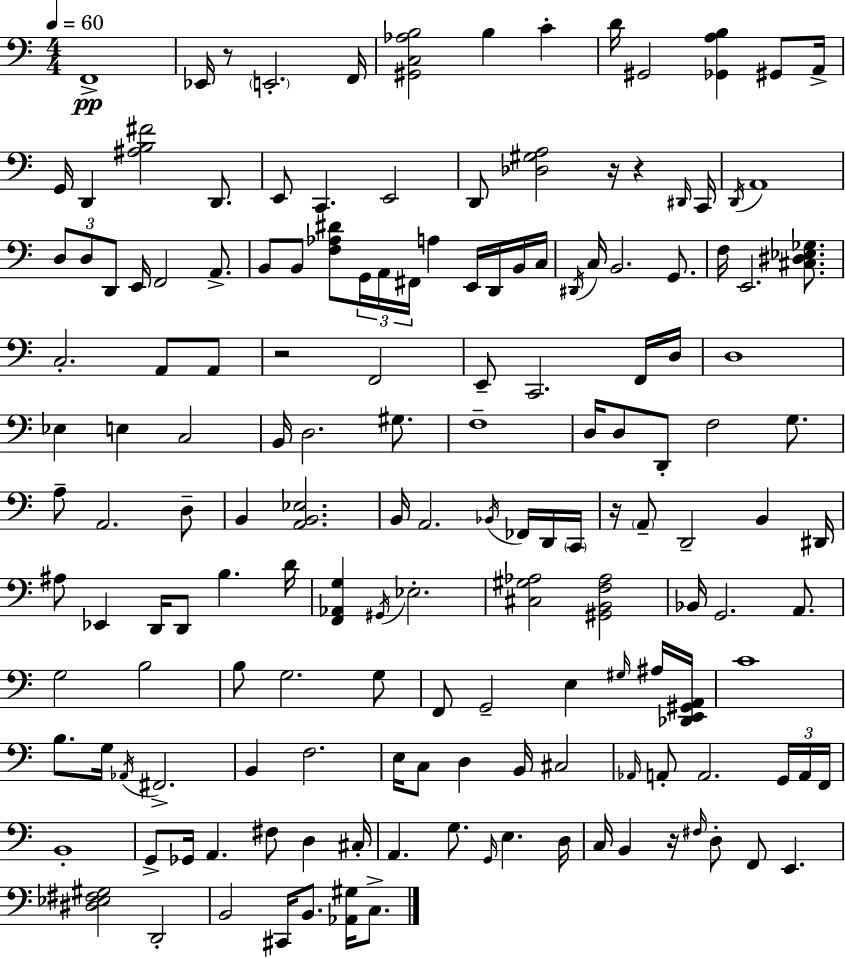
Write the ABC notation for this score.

X:1
T:
M:4/4
L:1/8
Q:1/4=60
K:Am clef=bass
!pp!!accent!F,,8 | _E,,/2 z .=E,,6 F,,/2 | [^G,,C,_A,B,]4 B,2 .C2 | D/2 ^G,,4 [_G,,A,B,]2 ^G,, !accent!A,,/2 |
G,,/2 D,,2 [^A,B,^F]4 D,,3/2 | E,, C,,3 E,,4 | D,, [_D,^G,A,]4 z/2 z2 {^D,,/2} C,,/2 | {/D,,/2} A,,8 |
(3D, D, D,, E,,/2 F,,4 !accent!A,,3/2 | B,, B,, [F,_A,^D] (3G,,/2 =A,,/2 ^F,,/2 =A,2 E,,/2 =D,,/2 B,,/2 C,/2 | {/^D,,/2} C,/2 B,,6 G,,3/2 | F,/2 E,,6 [^C,^D,_E,_G,]3/2 |
.C,6 A,, A,, | z4 F,,4 | !tenuto!E,, C,,6 F,,/2 D,/2 | D,8 |
_E,2 =E,2 C,4 | B,,/2 D,6 ^G,3/2 | !tenuto!F,8 | D,/2 D, .D,, F,4 G,3/2 |
!tenuto!A, A,,6 !tenuto!D, | B,,2 [A,,B,,_E,]6 | B,,/2 A,,6 {/_B,,/2} _F,,/2 D,,/2 C,,/2 | z/2 !tenuto!A,, !tenuto!D,,4 B,,2 ^D,,/2 |
^A, _E,,2 D,,/2 D,, B,3 D/2 | [F,,_A,,G,]2 {/^G,,/2} ._E,6 | [^C,^G,_A,]4 [^G,,B,,F,_A,]4 | _B,,/2 G,,6 A,,3/2 |
G,4 B,4 | B, G,6 G, | F,, !tenuto!G,,4 E,2 {^G,/2} ^A,/2 [_D,,E,,^G,,=A,,]/2 | C8 |
B,3/2 G,/2 {/_A,,/2} !accent!^F,,6 | B,,2 F,6 | E,/2 C, D,2 B,,/2 ^C,4 | {_A,,/2} .=A,, =A,,6 (3G,,/2 =A,,/2 F,,/2 |
.B,,8 | !accent!G,, _G,,/2 A,,3 ^F, D,2 .^C,/2 | A,,3 G,3/2 {G,,/2} E,3 D,/2 | C,/2 B,,2 z/2 {^F,/2} .D, =F,, E,,3 |
[^D,_E,^F,^G,]4 .=D,,4 | B,,4 ^C,,/2 B,,3/2 [_A,,^G,]/2 !accent!=C,3/2 |]